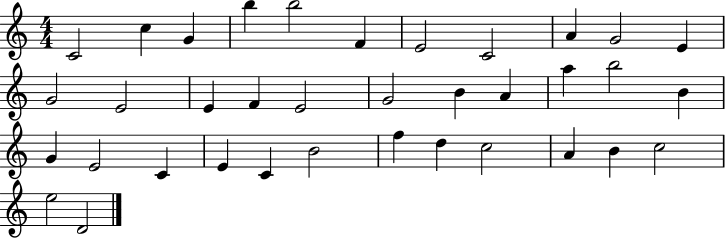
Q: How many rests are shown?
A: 0